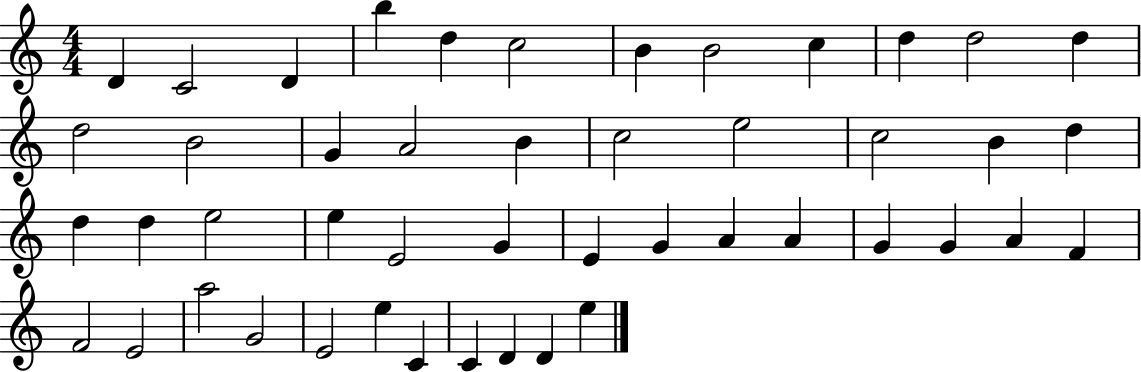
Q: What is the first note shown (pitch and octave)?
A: D4